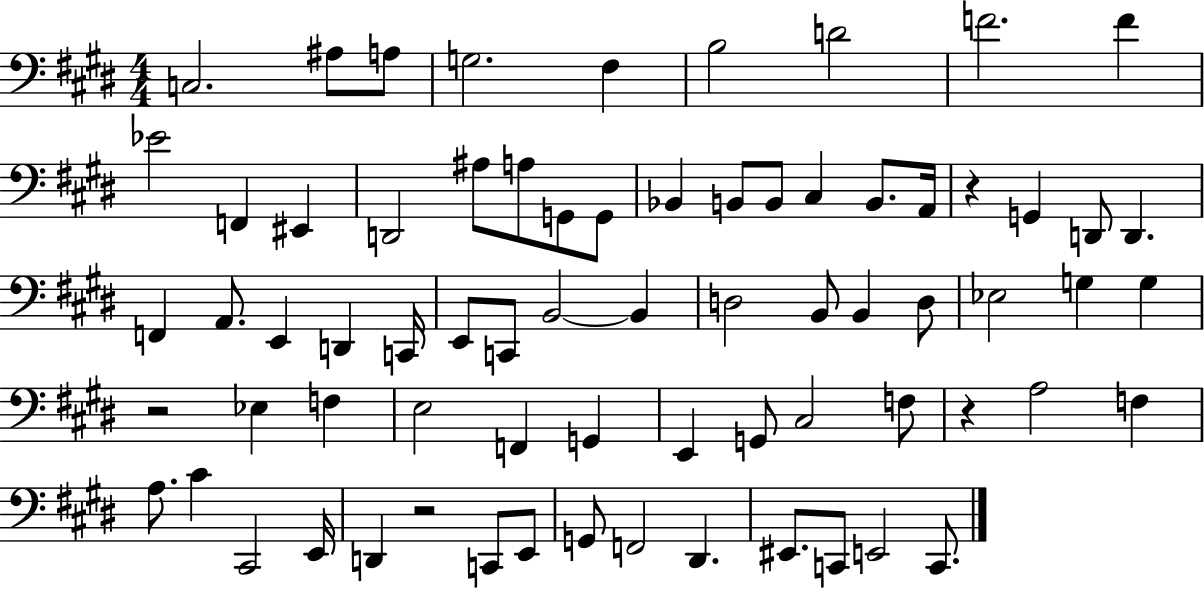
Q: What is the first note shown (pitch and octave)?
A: C3